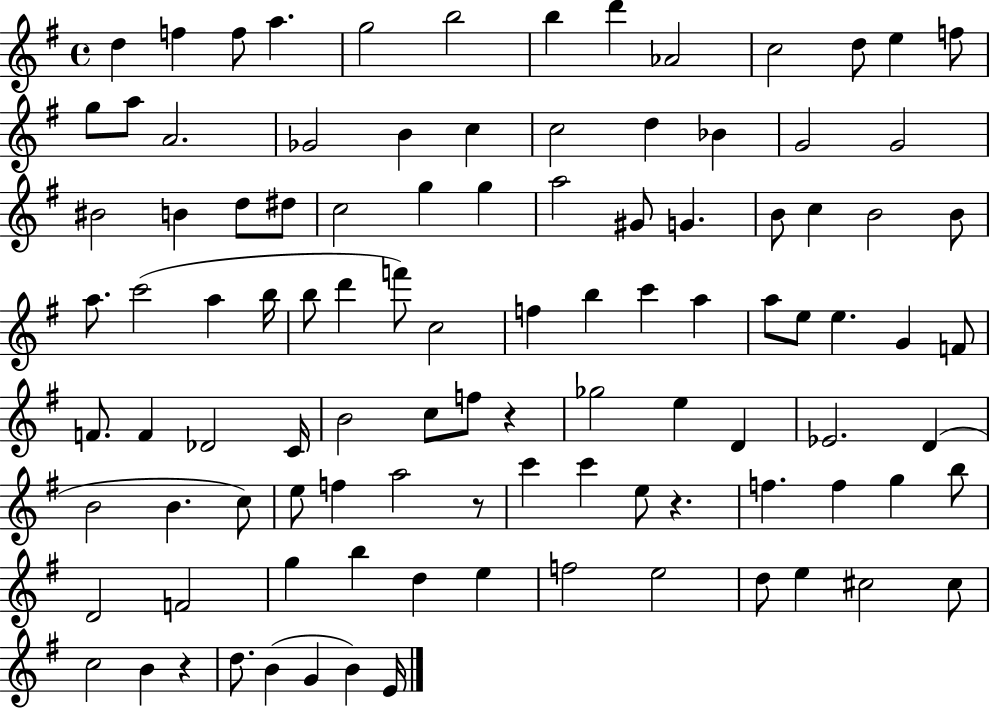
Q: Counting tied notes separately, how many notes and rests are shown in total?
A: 103